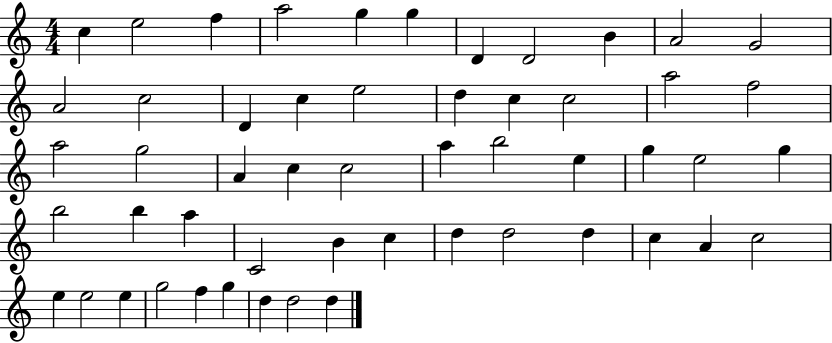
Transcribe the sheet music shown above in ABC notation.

X:1
T:
M:4/4
L:1/8
K:C
c2 e4 f2 | a4 g2 g2 | D2 D4 B2 | A4 G4 |
A4 c4 | D2 c2 e4 | d2 c2 c4 | a4 f4 |
a4 g4 | A2 c2 c4 | a2 b4 e2 | g2 e4 g2 |
b4 b2 a2 | C4 B2 c2 | d2 d4 d2 | c2 A2 c4 |
e2 e4 e2 | g4 f2 g2 | d2 d4 d2 |]